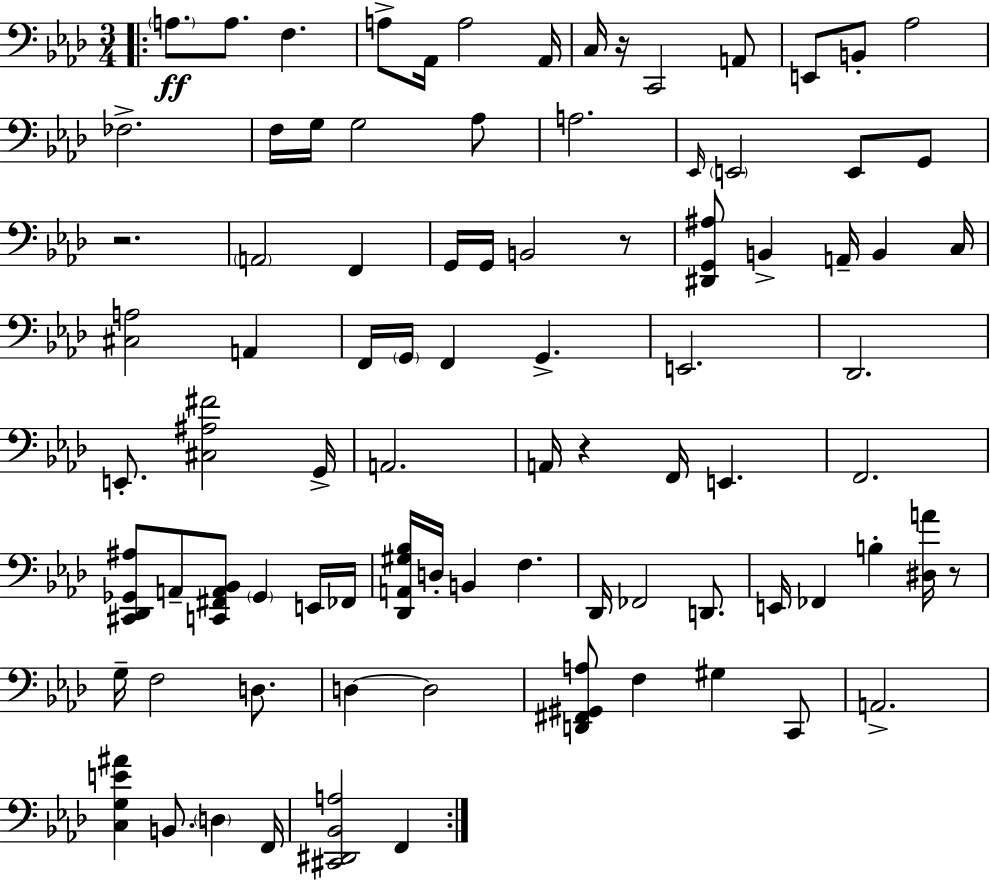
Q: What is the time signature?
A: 3/4